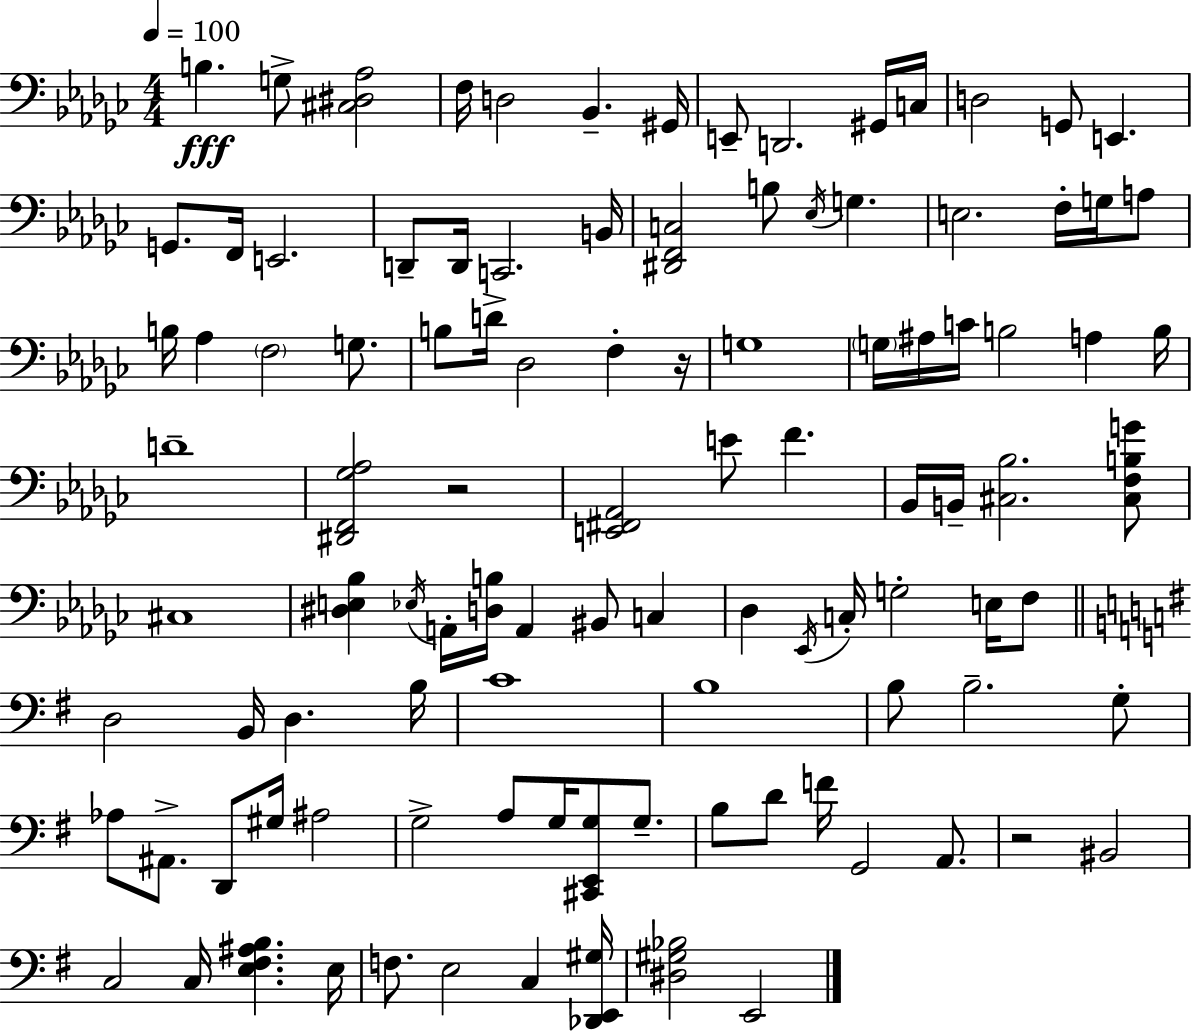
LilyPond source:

{
  \clef bass
  \numericTimeSignature
  \time 4/4
  \key ees \minor
  \tempo 4 = 100
  b4.\fff g8-> <cis dis aes>2 | f16 d2 bes,4.-- gis,16 | e,8-- d,2. gis,16 c16 | d2 g,8 e,4. | \break g,8. f,16 e,2. | d,8-- d,16 c,2. b,16 | <dis, f, c>2 b8 \acciaccatura { ees16 } g4. | e2. f16-. g16 a8 | \break b16 aes4 \parenthesize f2 g8. | b8 d'16-> des2 f4-. r16 | g1 | \parenthesize g16 ais16 c'16 b2 a4 b16 | \break d'1-- | <dis, f, ges aes>2 r2 | <e, fis, aes,>2 e'8 f'4. | bes,16 b,16-- <cis bes>2. <cis f b g'>8 | \break cis1 | <dis e bes>4 \acciaccatura { ees16 } a,16-. <d b>16 a,4 bis,8 c4 | des4 \acciaccatura { ees,16 } c16-. g2-. e16 f8 | \bar "||" \break \key g \major d2 b,16 d4. b16 | c'1 | b1 | b8 b2.-- g8-. | \break aes8 ais,8.-> d,8 gis16 ais2 | g2-> a8 g16 <cis, e, g>8 g8.-- | b8 d'8 f'16 g,2 a,8. | r2 bis,2 | \break c2 c16 <e fis ais b>4. e16 | f8. e2 c4 <des, e, gis>16 | <dis gis bes>2 e,2 | \bar "|."
}